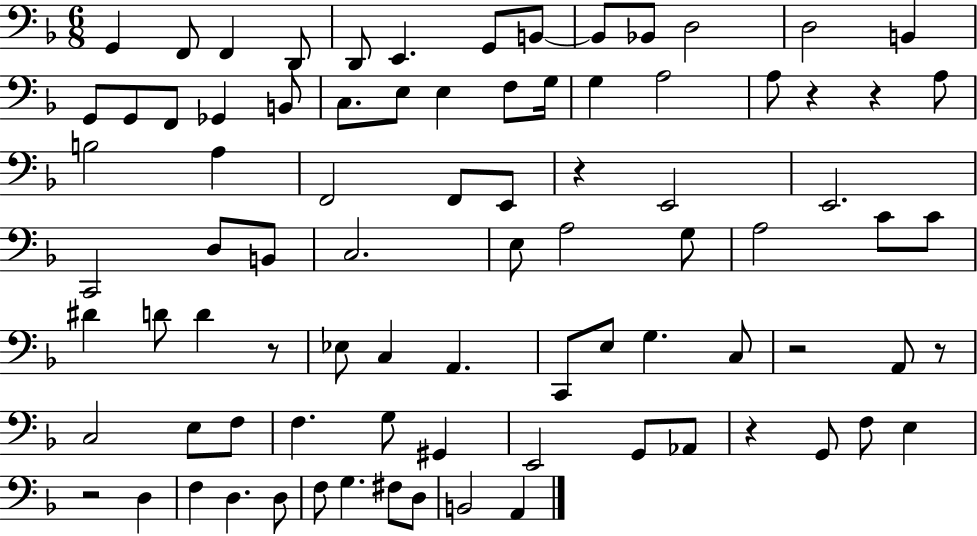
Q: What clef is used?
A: bass